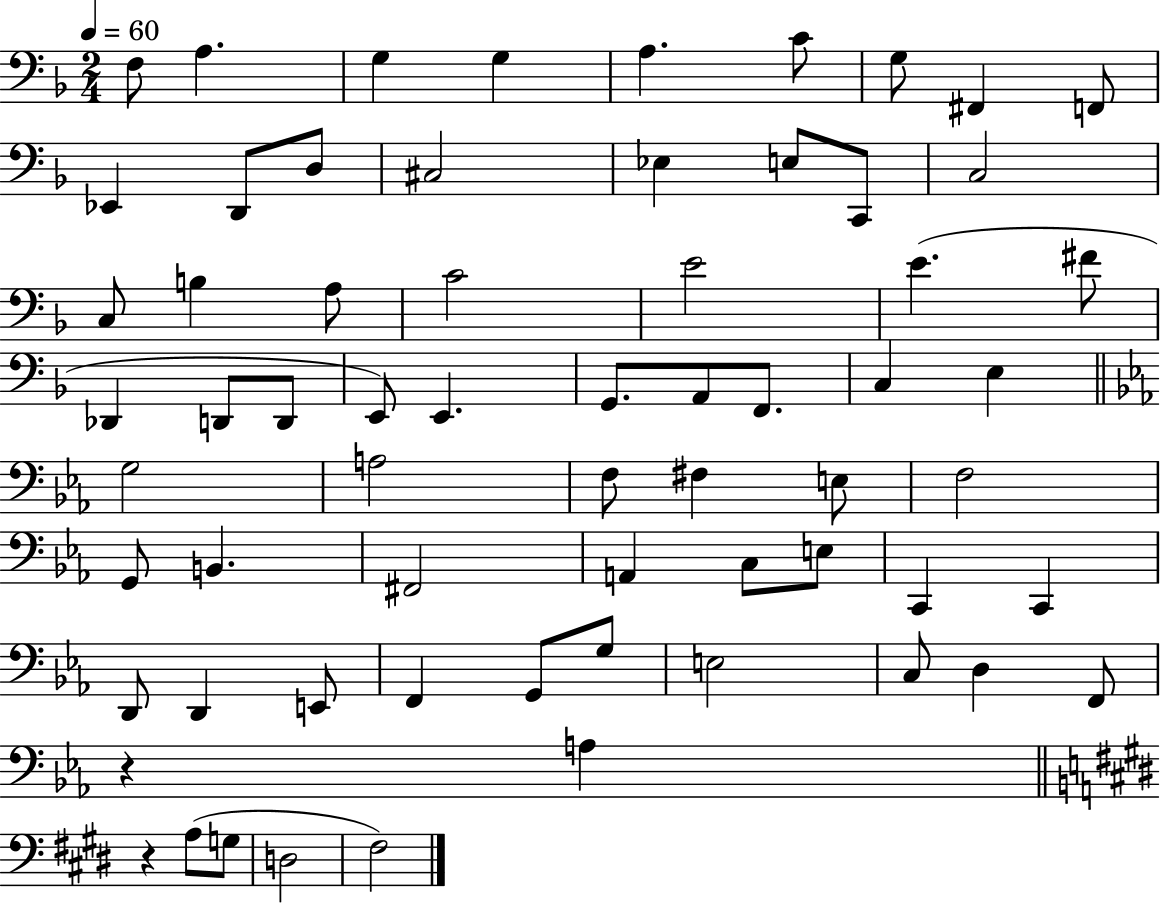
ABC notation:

X:1
T:
M:2/4
L:1/8
Q:1/4=60
K:F clef=bass
F, A,3 | G,2 G,2 | A,3 C | G, ^F,,2 =F,, |
_E,,2 D,, D, | ^C,4 | _E,2 =E, C,, | C,4 |
C, =B,2 A, | C4 | E4 | (E3 ^F |
_D,,2 =D,, =D,, | E,,) E,,3 | G,,3/2 A,, F,,3/2 | C,2 E,2 ||
K:Eb clef=bass
G,4 | =A,4 | F, ^F,2 =E, | F,4 |
G,, =B,,3 | ^F,,4 | =A,,2 C, =E, | C,,2 C,,2 |
D,, D,,2 =E,, | F,,2 G,, G, | =E,4 | C, D,2 F,, |
z2 =A,2 ||
K:E clef=bass
z2 (A, =G, | =D,4 | F,4) |]